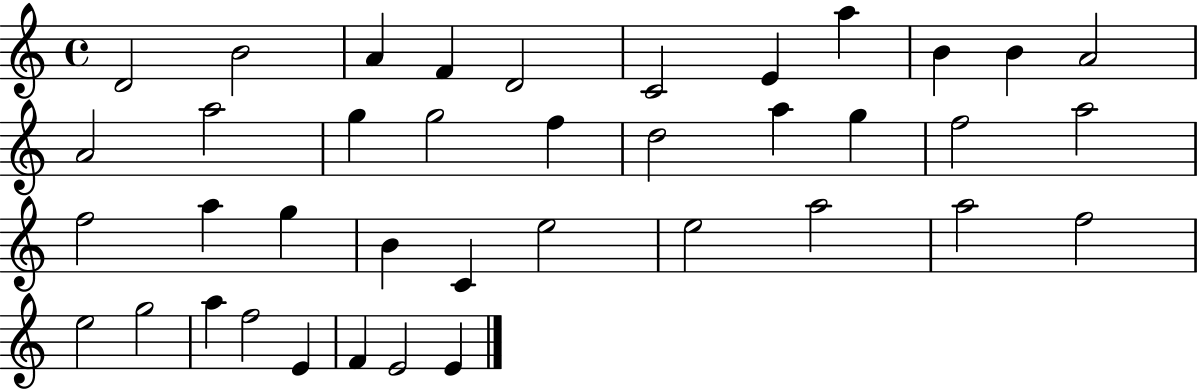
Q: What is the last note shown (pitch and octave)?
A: E4